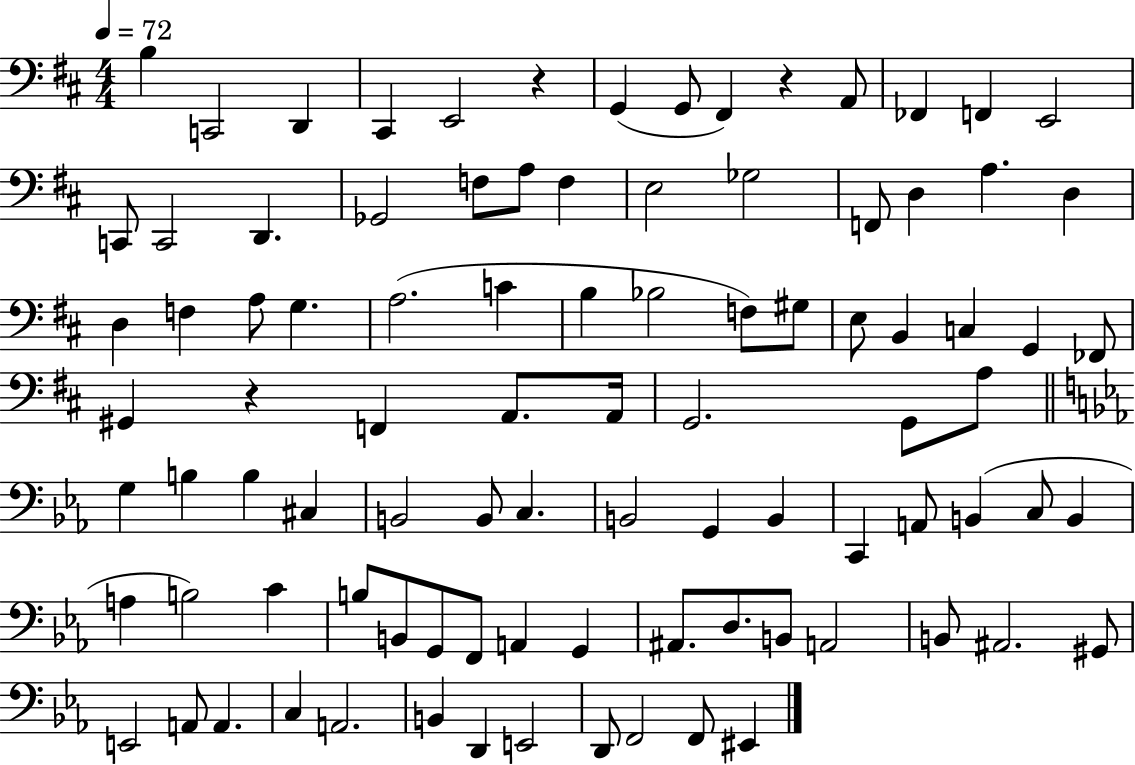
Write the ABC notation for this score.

X:1
T:
M:4/4
L:1/8
Q:1/4=72
K:D clef=bass
B,2 =C,,4 D,,2 | C,,2 E,,4 z2 | (G,,2 G,, F,,2) z2 A,, | _F,,2 =F,,2 E,,4 |
=C,, =C,,4 D,,3 | _G,,4 =F, A, =F,2 | E,4 _G,4 | =F,, D,2 A,3 D,2 |
D,2 =F,2 A, G,3 | (A,6 =C2 | B,2 _B,4 =F,) ^G, | E, B,,2 =C,2 G,,2 _F,, |
^G,,2 z2 =F,,2 A,,3/2 A,,/2 | G,,6 G,, A, ||
K:Eb clef=bass
G,2 =B,2 =B,2 ^C,2 | =B,,4 =B,, C,3 | =B,,4 G,,2 =B,,2 | C,,2 =A,, (=B,,2 C, =B,,2 |
=A,2 =B,4) C2 | =B, =B,, G,, F,, =A,,2 G,,2 | ^A,,3/2 D,3/2 =B,, =A,,4 | =B,, ^A,,6 ^G,, |
=E,,4 =A,, =A,,3 | C,2 =A,,6 | =B,,2 D,,2 =E,,4 | D,, F,,4 F,, ^E,,2 |]